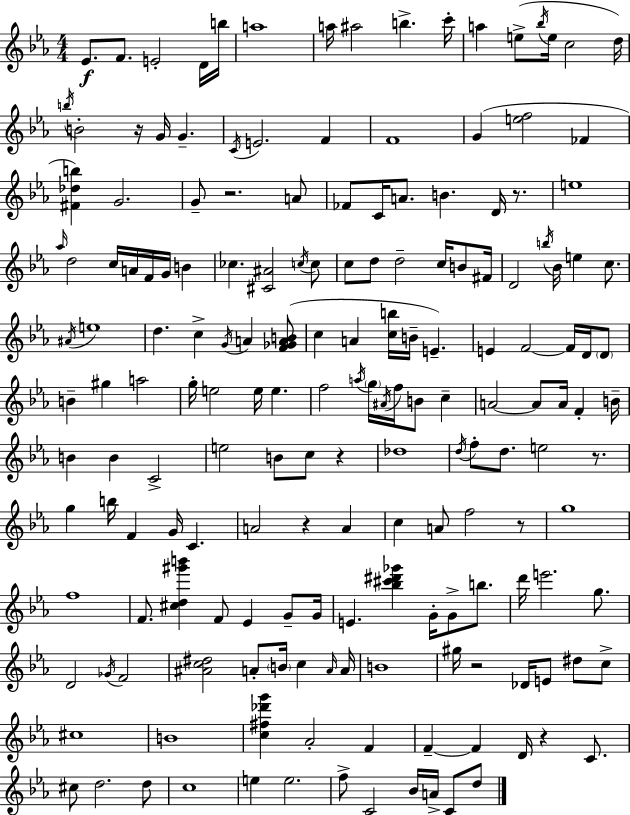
{
  \clef treble
  \numericTimeSignature
  \time 4/4
  \key c \minor
  ees'8.\f f'8. e'2-. d'16 b''16 | a''1 | a''16 ais''2 b''4.-> c'''16-. | a''4 e''8->( \acciaccatura { bes''16 } e''16 c''2 d''16) | \break \acciaccatura { b''16 } b'2-. r16 g'16 g'4.-- | \acciaccatura { c'16 } e'2. f'4 | f'1 | g'4( <e'' f''>2 fes'4 | \break <fis' des'' b''>4) g'2. | g'8-- r2. a'8 | fes'8 c'16 a'8. b'4. d'16 r8. | e''1 | \break \grace { aes''16 } d''2 c''16 a'16 f'16 g'16 b'4 | ces''4. <cis' ais'>2 \acciaccatura { c''16 } c''8 | c''8 d''8 d''2-- c''16 b'8 fis'16 | d'2 \acciaccatura { b''16 } bes'16 e''4 c''8. | \break \acciaccatura { ais'16 } e''1 | d''4. c''4-> \acciaccatura { g'16 } a'4 <f' ges' a' b'>8( | c''4 a'4 <c'' b''>16 b'16-- e'4.--) | e'4 f'2~ f'16 d'16 \parenthesize d'8 | \break b'4-- gis''4 a''2 | g''16-. e''2 e''16 e''4. | f''2 \acciaccatura { a''16 } \parenthesize g''16 \acciaccatura { ais'16 } f''16 b'8 c''4-- | a'2~ a'8 a'16 f'4-. b'16-- | \break b'4 b'4 c'2-> | e''2 b'8 c''8 r4 | des''1 | \acciaccatura { d''16 } f''8-. d''8. e''2 r8. | \break g''4 b''16 f'4 g'16 c'4. | a'2 r4 a'4 | c''4 a'8 f''2 r8 | g''1 | \break f''1 | f'8. <cis'' d'' gis''' b'''>4 f'8 ees'4 g'8-- g'16 | e'4. <bes'' cis''' dis''' ges'''>4 g'16-. g'8-> b''8. | d'''16 e'''2. g''8. | \break d'2 \acciaccatura { ges'16 } f'2 | <ais' c'' dis''>2 a'8-. \parenthesize b'16 c''4 \grace { a'16 } a'16 | b'1 | gis''16 r2 des'16 e'8 dis''8 c''8-> | \break cis''1 | b'1 | <c'' fis'' des''' g'''>4 aes'2-. f'4 | f'4--~ f'4 d'16 r4 c'8. | \break cis''8 d''2. d''8 | c''1 | e''4 e''2. | f''8-> c'2 bes'16 a'16-> c'8 d''8 | \break \bar "|."
}